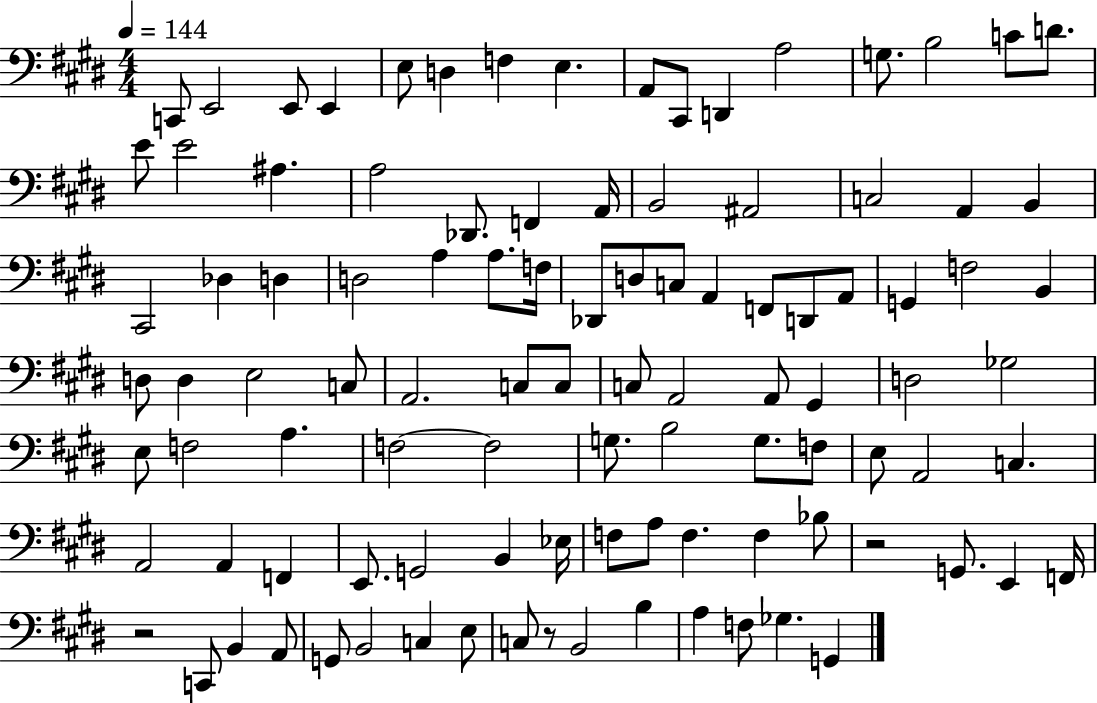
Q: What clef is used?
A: bass